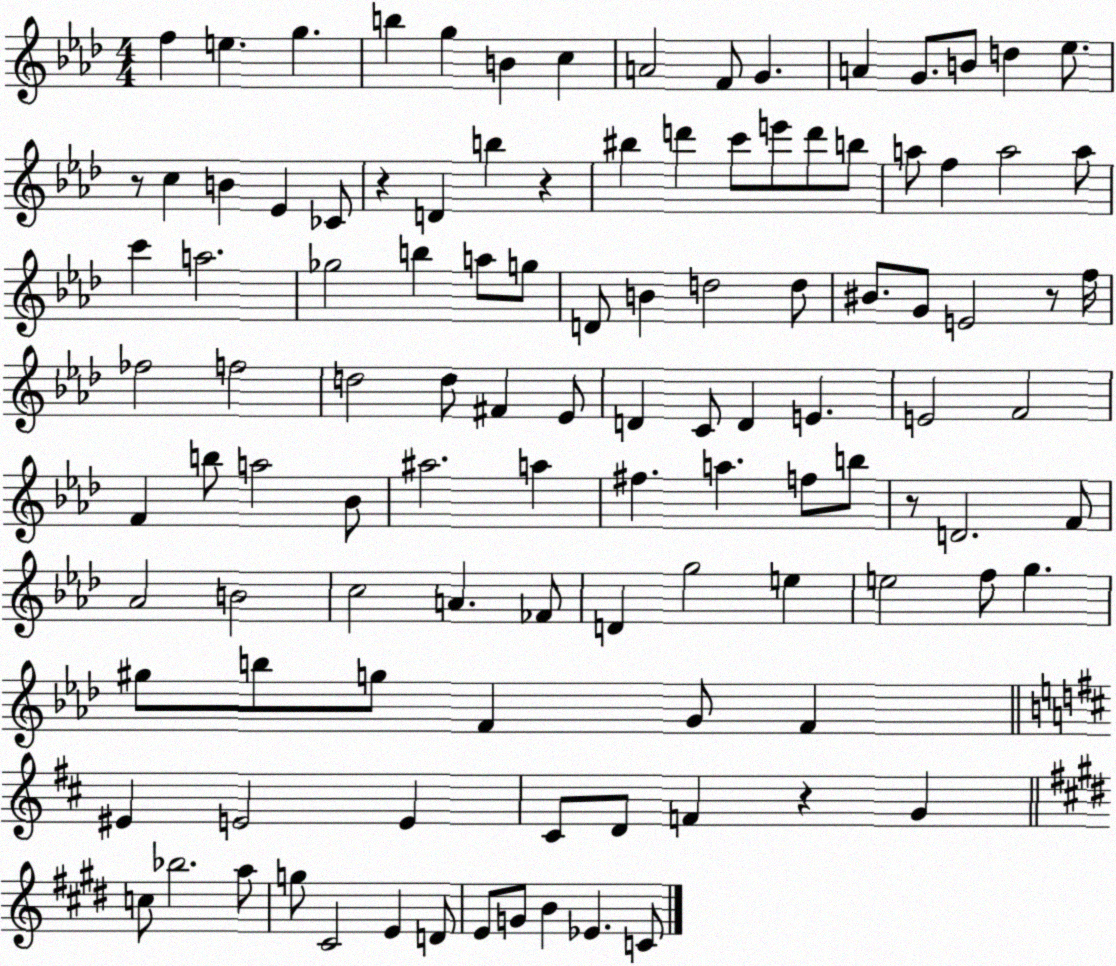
X:1
T:
M:4/4
L:1/8
K:Ab
f2 =e3 g3 | =b2 g2 =B2 c2 | =A4 F G3 | =A2 G3/2 =B =d2 e3/2 |
z c2 =B2 E2 _C | z2 =D2 =b2 z2 | ^b2 =d'2 c' =e' =d' =b | =a f2 =a4 =a |
c'2 =a6 | _g4 =b2 =a =g | =D =B2 =d4 =d | ^B3/2 G =E4 z f/2 |
_f4 =f4 | =d4 =d ^F2 E | =D2 C =D2 =E3 | =E4 F4 |
F2 =b =a4 _B | ^a6 =a2 | ^f3 =a3 =f =b | z =D6 F |
A4 =B4 | c4 =A3 _F | =D2 g4 =e2 | =e4 f g3 |
^g =b =g F2 =G F2 ||
K:D
^E2 =E4 =E2 | C D =F2 z2 G2 ||
K:E
=c _b6 a | =g C4 E2 =D | E =G B2 _E3 =C |]